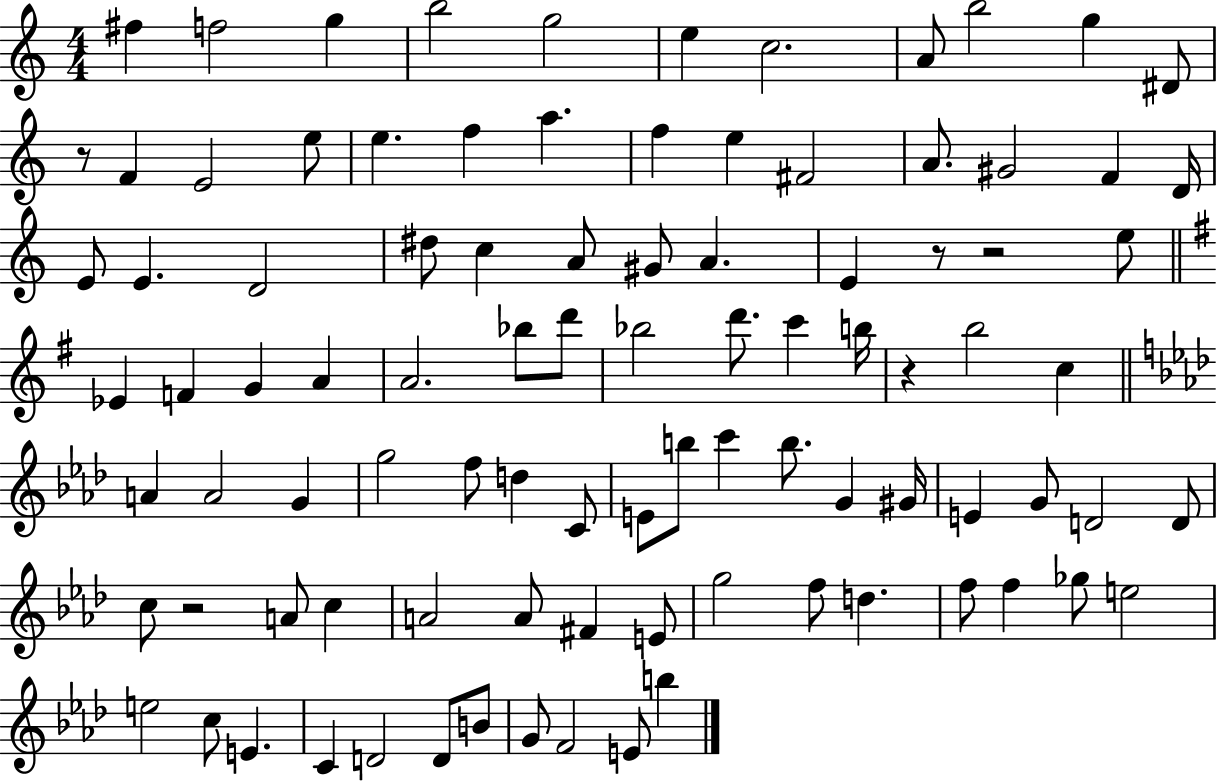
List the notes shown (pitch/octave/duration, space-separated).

F#5/q F5/h G5/q B5/h G5/h E5/q C5/h. A4/e B5/h G5/q D#4/e R/e F4/q E4/h E5/e E5/q. F5/q A5/q. F5/q E5/q F#4/h A4/e. G#4/h F4/q D4/s E4/e E4/q. D4/h D#5/e C5/q A4/e G#4/e A4/q. E4/q R/e R/h E5/e Eb4/q F4/q G4/q A4/q A4/h. Bb5/e D6/e Bb5/h D6/e. C6/q B5/s R/q B5/h C5/q A4/q A4/h G4/q G5/h F5/e D5/q C4/e E4/e B5/e C6/q B5/e. G4/q G#4/s E4/q G4/e D4/h D4/e C5/e R/h A4/e C5/q A4/h A4/e F#4/q E4/e G5/h F5/e D5/q. F5/e F5/q Gb5/e E5/h E5/h C5/e E4/q. C4/q D4/h D4/e B4/e G4/e F4/h E4/e B5/q